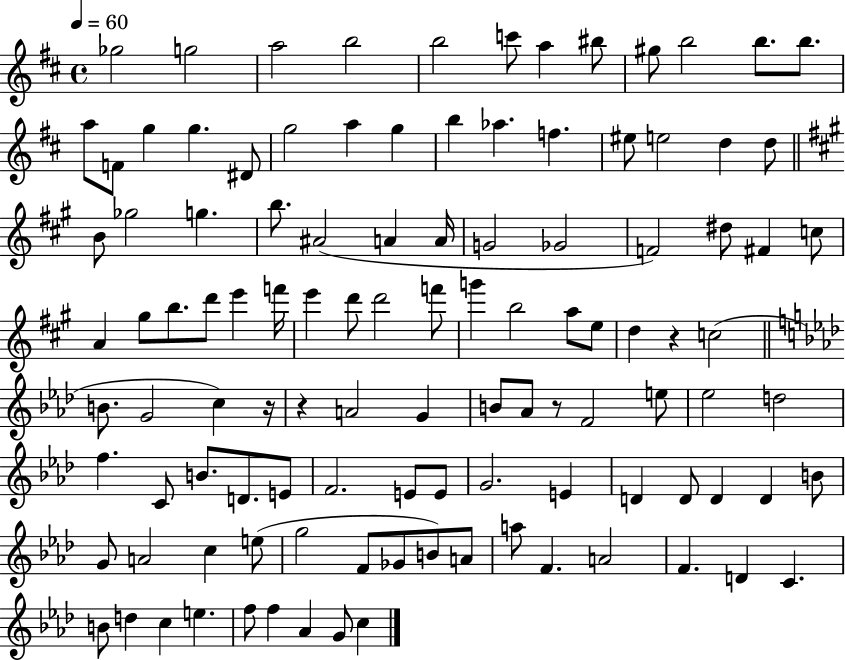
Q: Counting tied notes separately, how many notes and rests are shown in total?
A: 110